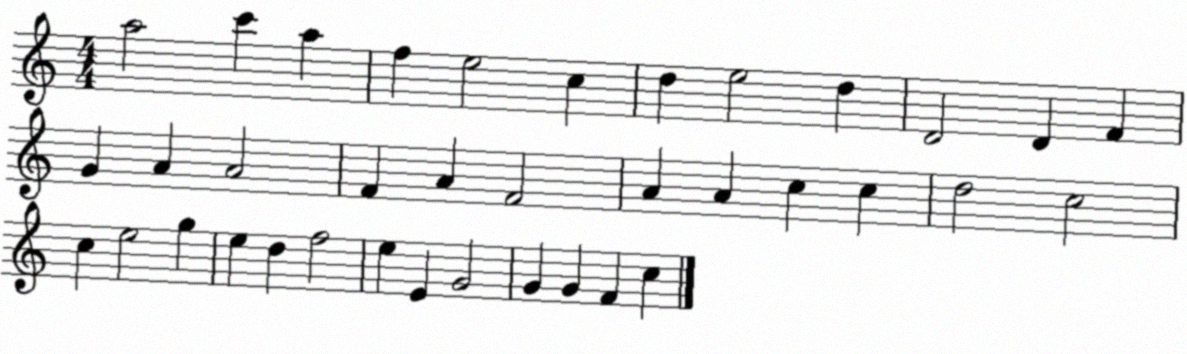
X:1
T:
M:4/4
L:1/8
K:C
a4 c'2 a2 | f2 e4 c2 | d2 e4 d2 | D4 D2 F2 |
G2 A2 A4 | F2 A2 F4 | A2 A2 c2 c2 | d4 c4 |
c2 e4 g2 | e2 d2 f4 | e2 E2 G4 | G2 G2 F2 c2 |]